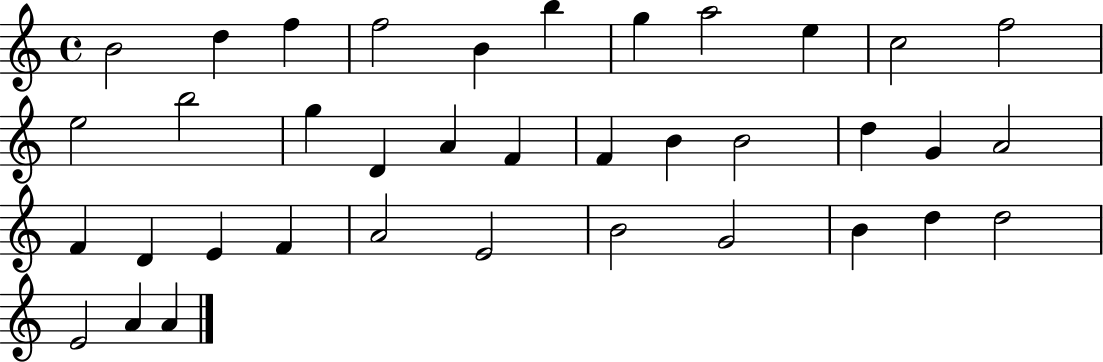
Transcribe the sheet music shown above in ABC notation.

X:1
T:
M:C
L:1/8
K:C
B4 d2 f2 | f4 B2 b2 | g2 a4 e2 | c4 f4 |
e4 b4 | g2 D2 A2 F2 | F2 B2 B4 | d2 G2 A4 |
F2 D2 E2 F2 | A4 E4 | B4 G4 | B2 d2 d4 |
E4 A2 A2 |]